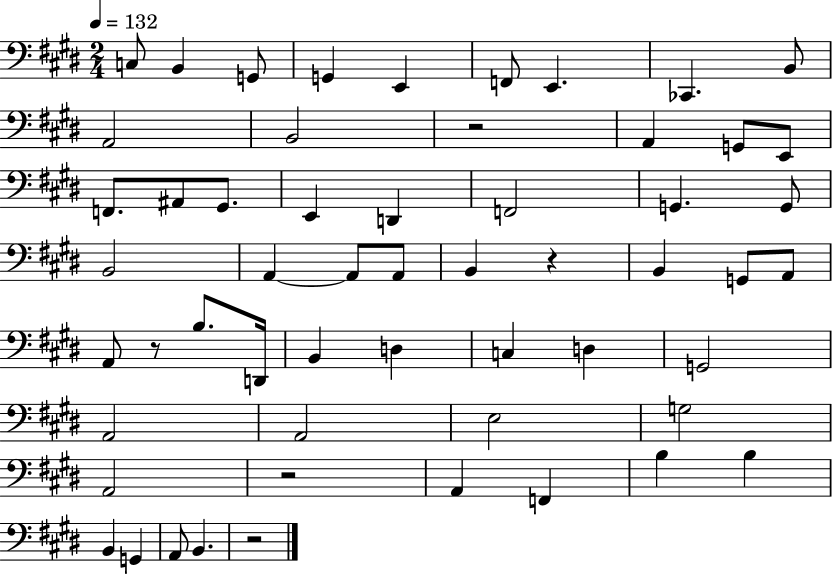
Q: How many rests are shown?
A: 5